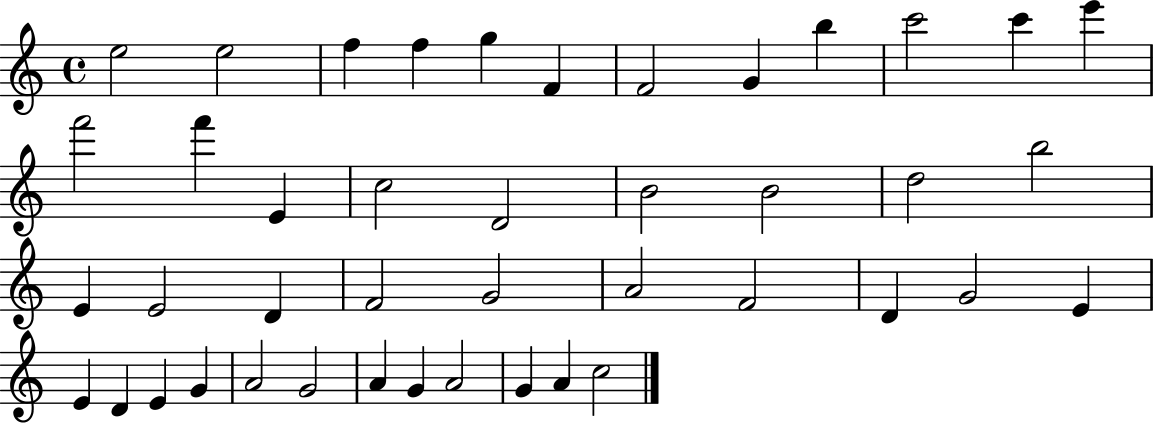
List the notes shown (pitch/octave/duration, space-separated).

E5/h E5/h F5/q F5/q G5/q F4/q F4/h G4/q B5/q C6/h C6/q E6/q F6/h F6/q E4/q C5/h D4/h B4/h B4/h D5/h B5/h E4/q E4/h D4/q F4/h G4/h A4/h F4/h D4/q G4/h E4/q E4/q D4/q E4/q G4/q A4/h G4/h A4/q G4/q A4/h G4/q A4/q C5/h